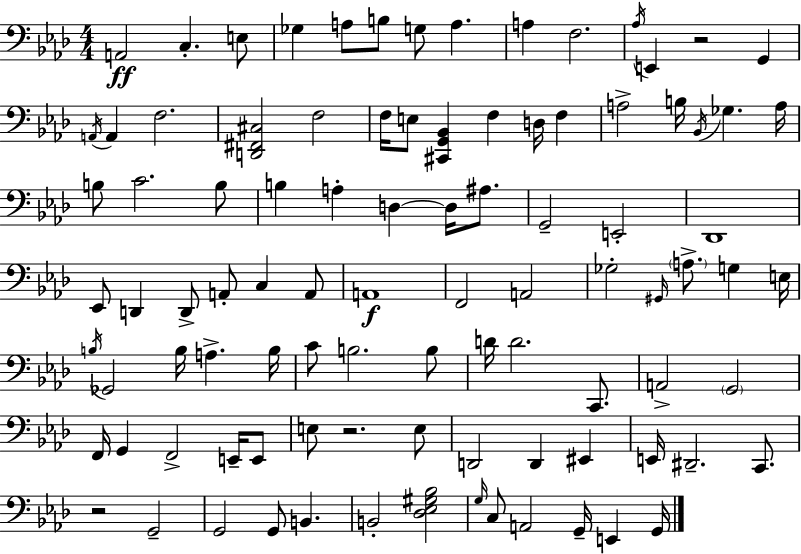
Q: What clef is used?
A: bass